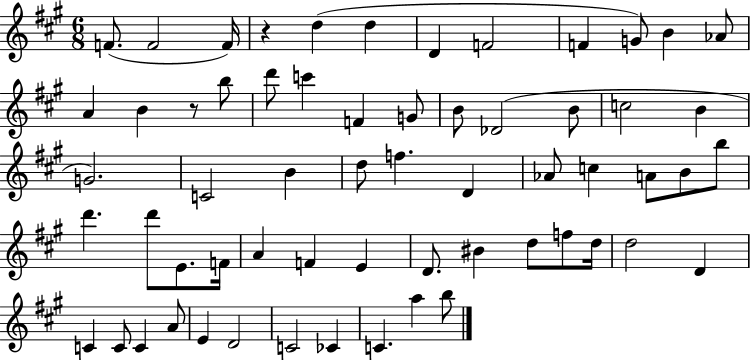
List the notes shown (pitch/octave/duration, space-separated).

F4/e. F4/h F4/s R/q D5/q D5/q D4/q F4/h F4/q G4/e B4/q Ab4/e A4/q B4/q R/e B5/e D6/e C6/q F4/q G4/e B4/e Db4/h B4/e C5/h B4/q G4/h. C4/h B4/q D5/e F5/q. D4/q Ab4/e C5/q A4/e B4/e B5/e D6/q. D6/e E4/e. F4/s A4/q F4/q E4/q D4/e. B#4/q D5/e F5/e D5/s D5/h D4/q C4/q C4/e C4/q A4/e E4/q D4/h C4/h Cb4/q C4/q. A5/q B5/e